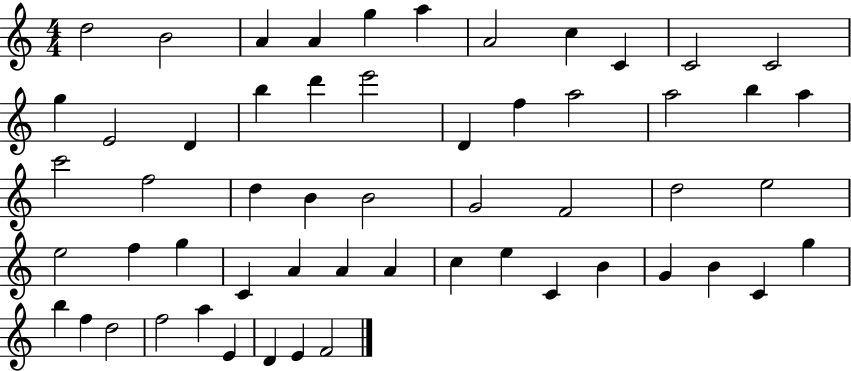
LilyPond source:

{
  \clef treble
  \numericTimeSignature
  \time 4/4
  \key c \major
  d''2 b'2 | a'4 a'4 g''4 a''4 | a'2 c''4 c'4 | c'2 c'2 | \break g''4 e'2 d'4 | b''4 d'''4 e'''2 | d'4 f''4 a''2 | a''2 b''4 a''4 | \break c'''2 f''2 | d''4 b'4 b'2 | g'2 f'2 | d''2 e''2 | \break e''2 f''4 g''4 | c'4 a'4 a'4 a'4 | c''4 e''4 c'4 b'4 | g'4 b'4 c'4 g''4 | \break b''4 f''4 d''2 | f''2 a''4 e'4 | d'4 e'4 f'2 | \bar "|."
}